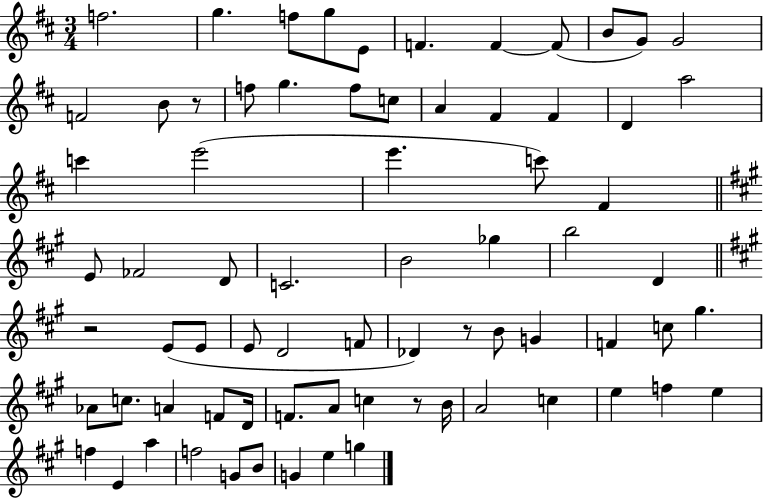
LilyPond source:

{
  \clef treble
  \numericTimeSignature
  \time 3/4
  \key d \major
  f''2. | g''4. f''8 g''8 e'8 | f'4. f'4~ f'8( | b'8 g'8) g'2 | \break f'2 b'8 r8 | f''8 g''4. f''8 c''8 | a'4 fis'4 fis'4 | d'4 a''2 | \break c'''4 e'''2( | e'''4. c'''8) fis'4 | \bar "||" \break \key a \major e'8 fes'2 d'8 | c'2. | b'2 ges''4 | b''2 d'4 | \break \bar "||" \break \key a \major r2 e'8( e'8 | e'8 d'2 f'8 | des'4) r8 b'8 g'4 | f'4 c''8 gis''4. | \break aes'8 c''8. a'4 f'8 d'16 | f'8. a'8 c''4 r8 b'16 | a'2 c''4 | e''4 f''4 e''4 | \break f''4 e'4 a''4 | f''2 g'8 b'8 | g'4 e''4 g''4 | \bar "|."
}